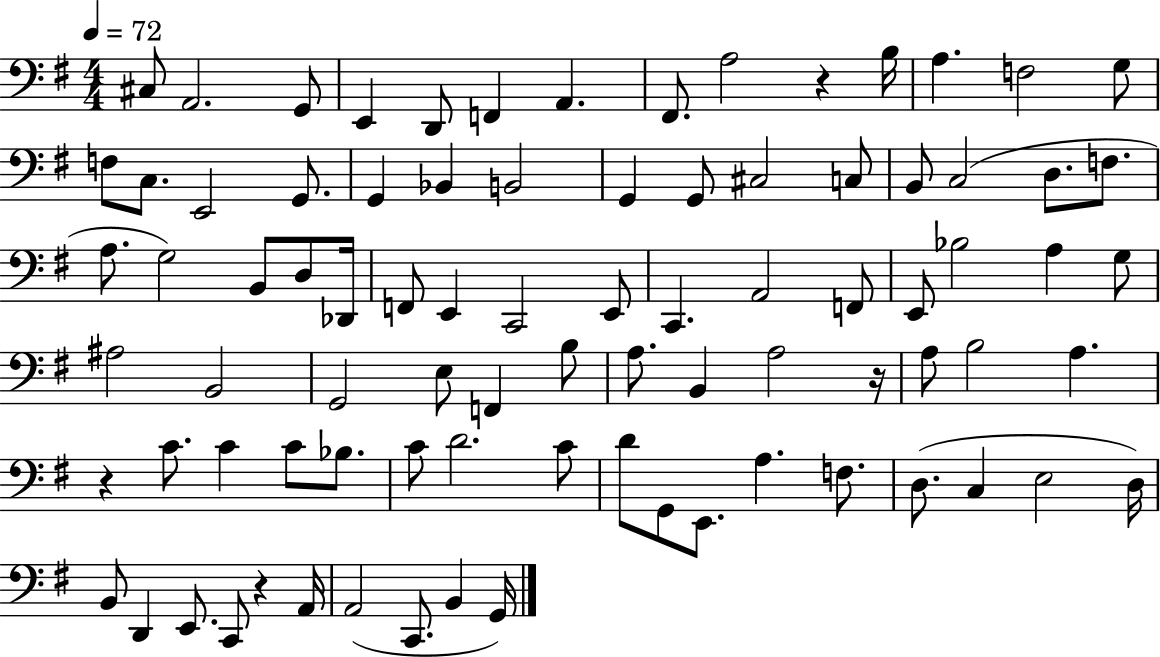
C#3/e A2/h. G2/e E2/q D2/e F2/q A2/q. F#2/e. A3/h R/q B3/s A3/q. F3/h G3/e F3/e C3/e. E2/h G2/e. G2/q Bb2/q B2/h G2/q G2/e C#3/h C3/e B2/e C3/h D3/e. F3/e. A3/e. G3/h B2/e D3/e Db2/s F2/e E2/q C2/h E2/e C2/q. A2/h F2/e E2/e Bb3/h A3/q G3/e A#3/h B2/h G2/h E3/e F2/q B3/e A3/e. B2/q A3/h R/s A3/e B3/h A3/q. R/q C4/e. C4/q C4/e Bb3/e. C4/e D4/h. C4/e D4/e G2/e E2/e. A3/q. F3/e. D3/e. C3/q E3/h D3/s B2/e D2/q E2/e. C2/e R/q A2/s A2/h C2/e. B2/q G2/s